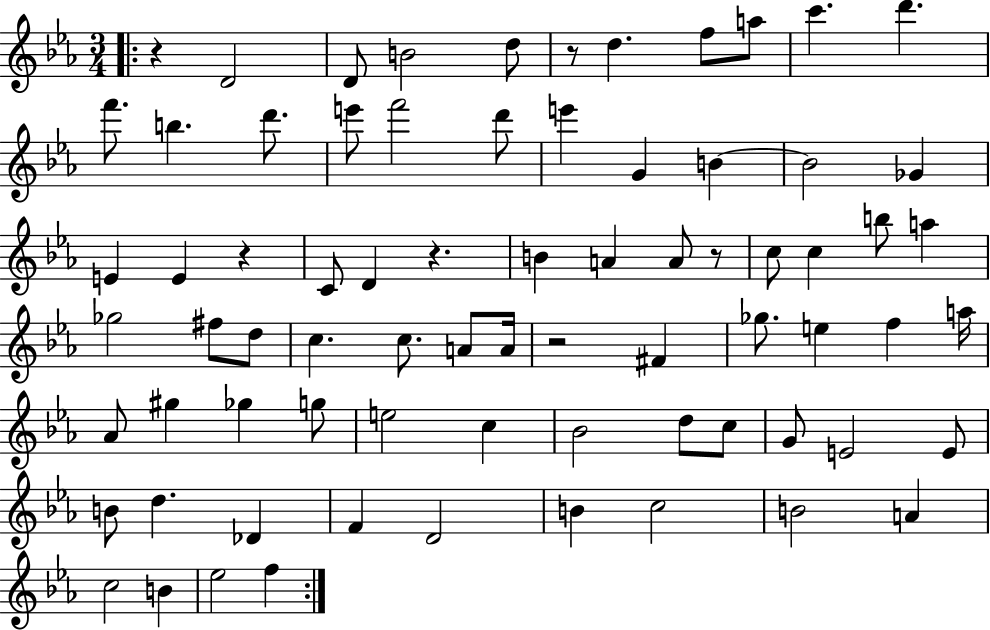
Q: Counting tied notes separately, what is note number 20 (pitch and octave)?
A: Gb4